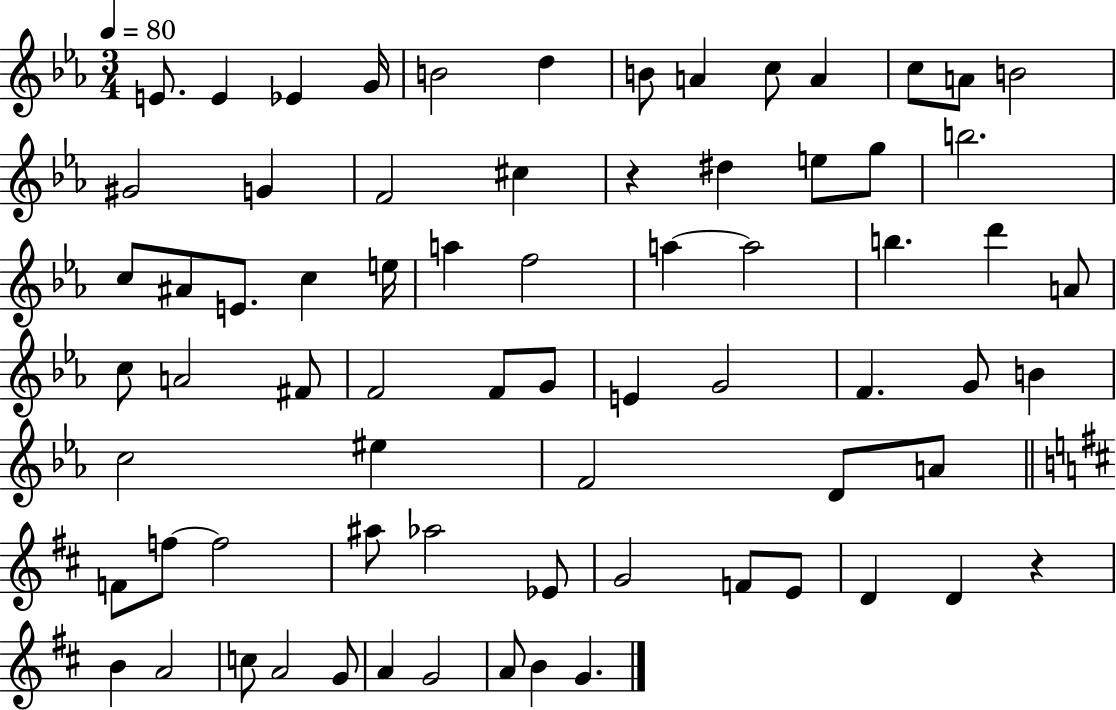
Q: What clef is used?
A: treble